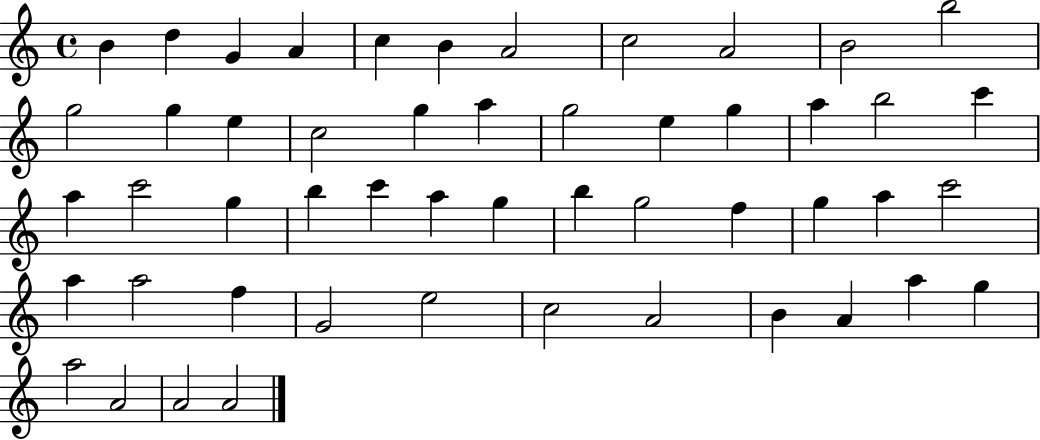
B4/q D5/q G4/q A4/q C5/q B4/q A4/h C5/h A4/h B4/h B5/h G5/h G5/q E5/q C5/h G5/q A5/q G5/h E5/q G5/q A5/q B5/h C6/q A5/q C6/h G5/q B5/q C6/q A5/q G5/q B5/q G5/h F5/q G5/q A5/q C6/h A5/q A5/h F5/q G4/h E5/h C5/h A4/h B4/q A4/q A5/q G5/q A5/h A4/h A4/h A4/h